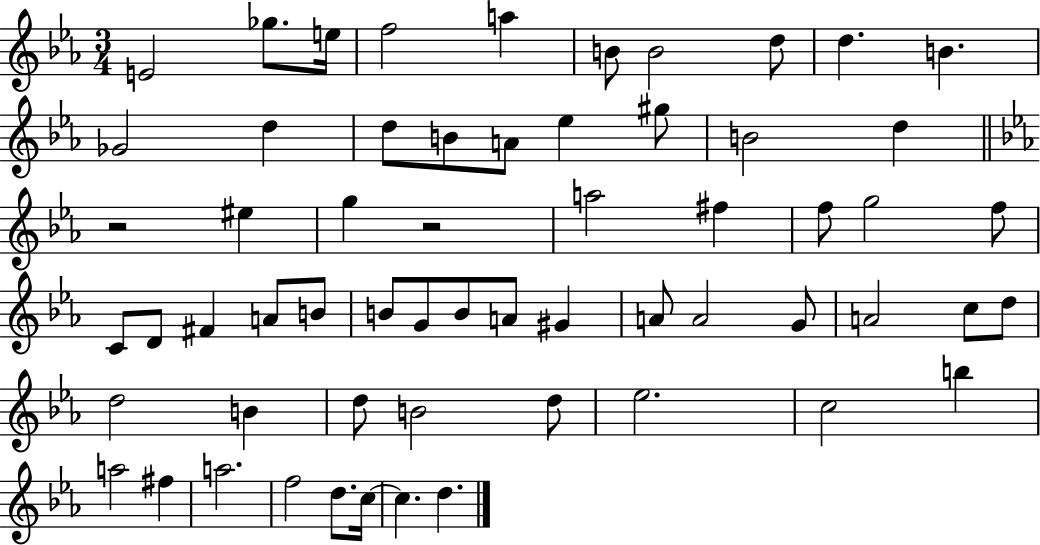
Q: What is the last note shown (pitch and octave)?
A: D5